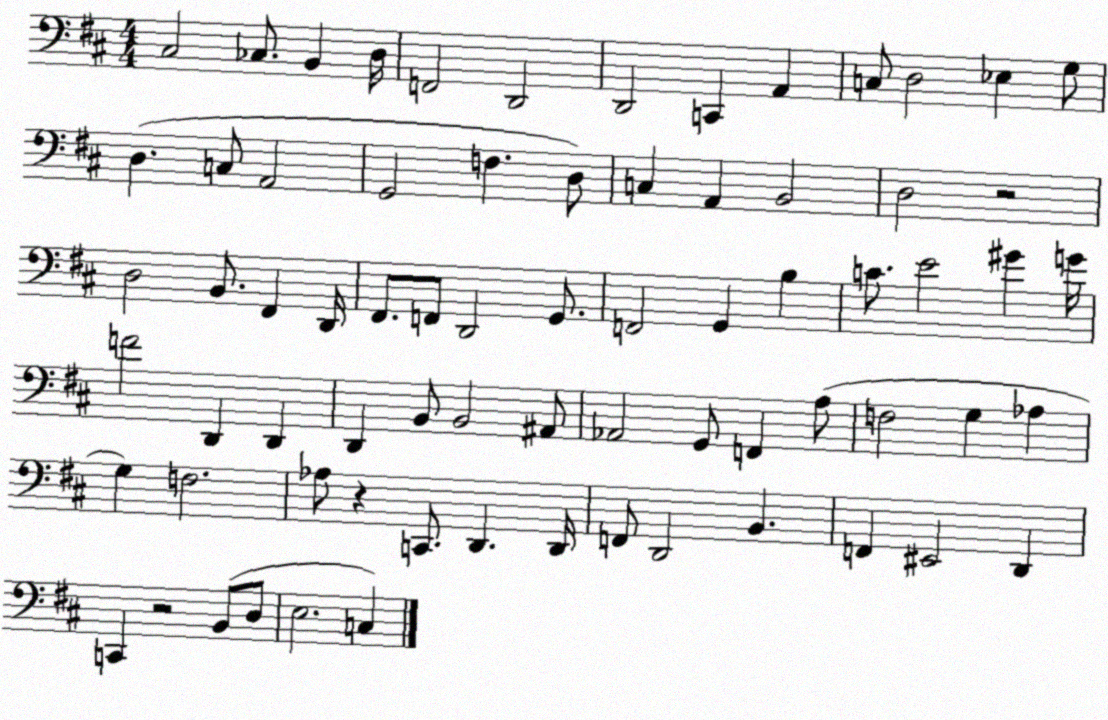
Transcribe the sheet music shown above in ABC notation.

X:1
T:
M:4/4
L:1/8
K:D clef=bass
C,4 _C,3/2 B,,2 D,/2 | =F,,4 D,,4 | D,,4 =C,,2 A,,2 | =C, D,4 _E,2 G, |
(D,3 =C, A,,4 | G,,4 =F,3 D,) | =C,2 A,,2 B,,4 | D,4 z4 |
D,4 B,,3/2 F,,2 D,,/2 | F,,3/2 =F,, D,,4 G,,3/2 | =F,,4 G,,2 B,2 | =C3/2 E4 ^G2 =G/2 |
=F4 D,,2 D,,2 | D,,2 B,, B,,4 ^A,, | _A,,4 G,, =F,,2 (=A, | =F,4 G,2 _A,2 |
G,2) =F,6 | _A, z2 =C,,3/2 D,,3 D,,/2 | =F,, D,,4 B,,3 | =F,,2 ^E,,4 D,,2 |
=C,,2 z4 (B,, D, | E,6 =C,2) |]